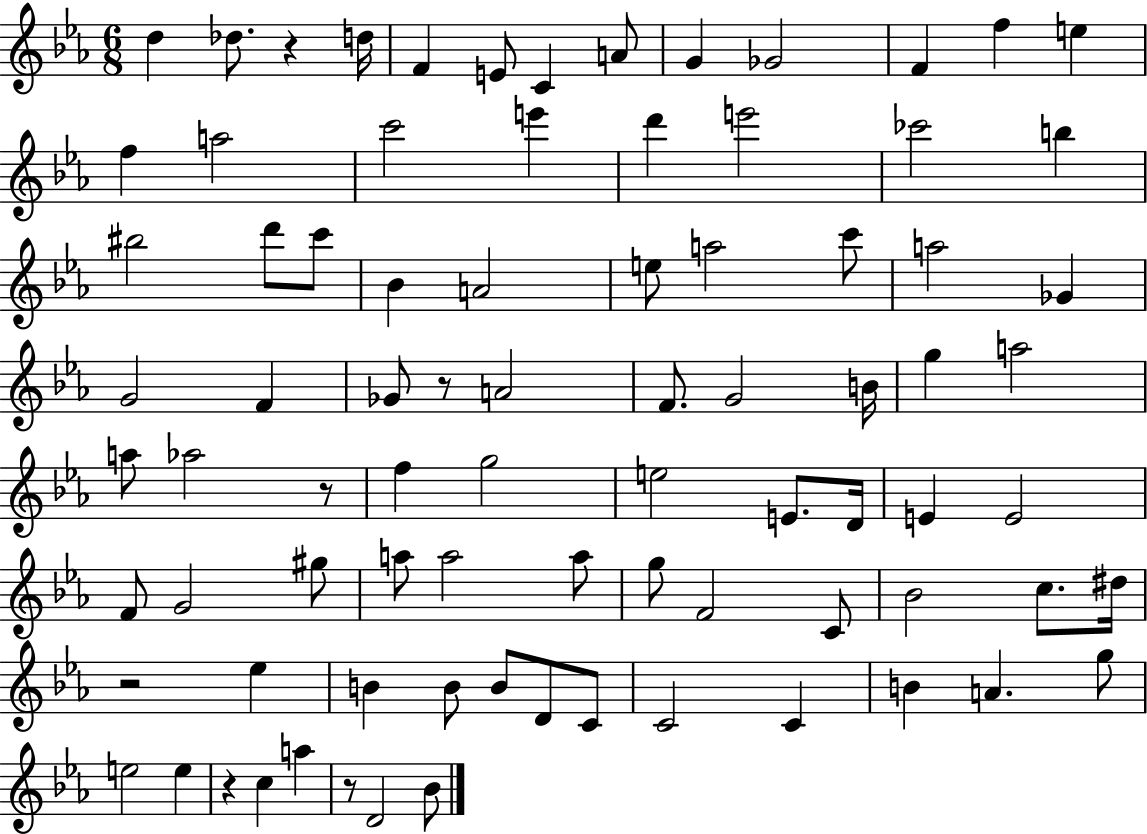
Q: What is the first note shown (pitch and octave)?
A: D5